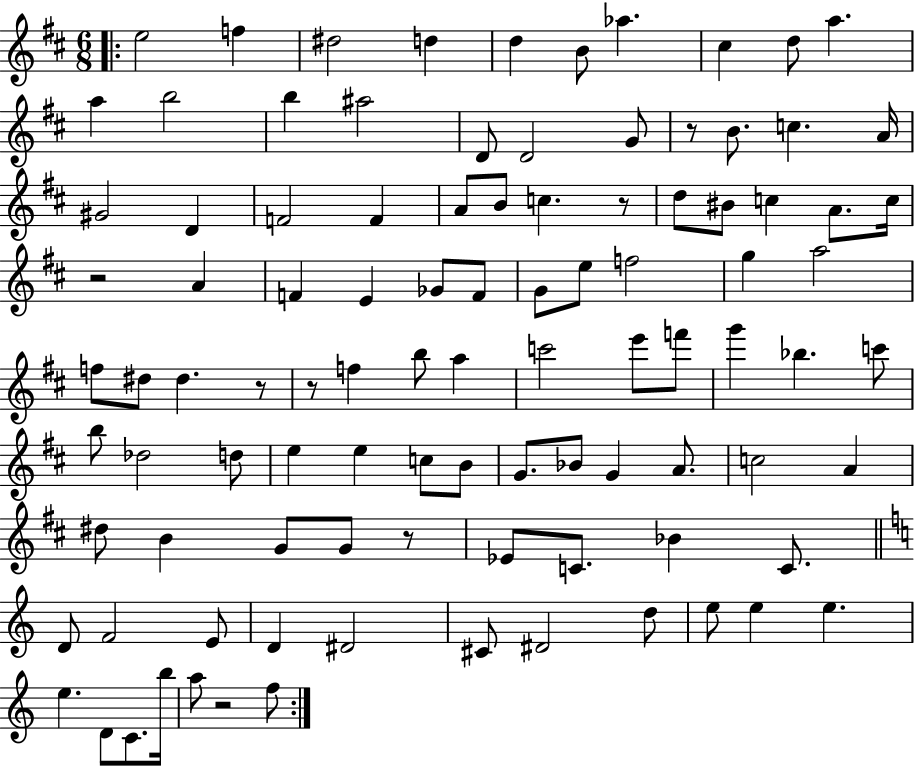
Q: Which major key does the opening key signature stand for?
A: D major